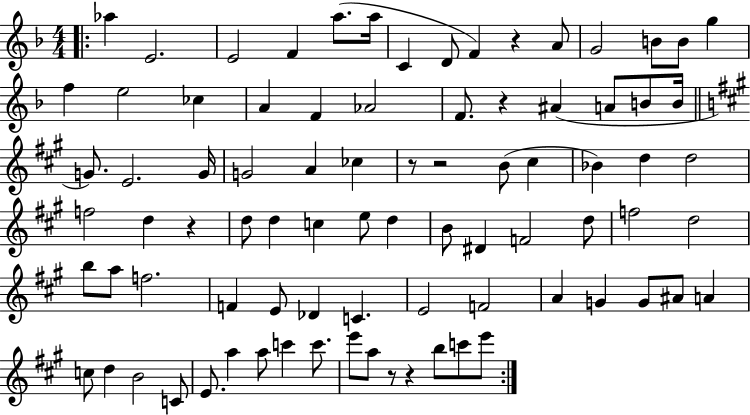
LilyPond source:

{
  \clef treble
  \numericTimeSignature
  \time 4/4
  \key f \major
  \repeat volta 2 { \bar ".|:" aes''4 e'2. | e'2 f'4 a''8.( a''16 | c'4 d'8 f'4) r4 a'8 | g'2 b'8 b'8 g''4 | \break f''4 e''2 ces''4 | a'4 f'4 aes'2 | f'8. r4 ais'4( a'8 b'8 b'16 | \bar "||" \break \key a \major g'8.) e'2. g'16 | g'2 a'4 ces''4 | r8 r2 b'8( cis''4 | bes'4) d''4 d''2 | \break f''2 d''4 r4 | d''8 d''4 c''4 e''8 d''4 | b'8 dis'4 f'2 d''8 | f''2 d''2 | \break b''8 a''8 f''2. | f'4 e'8 des'4 c'4. | e'2 f'2 | a'4 g'4 g'8 ais'8 a'4 | \break c''8 d''4 b'2 c'8 | e'8. a''4 a''8 c'''4 c'''8. | e'''8 a''8 r8 r4 b''8 c'''8 e'''8 | }
}